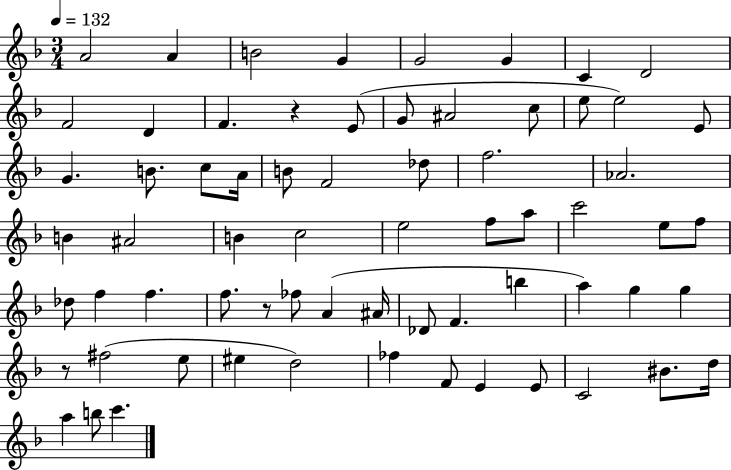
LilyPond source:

{
  \clef treble
  \numericTimeSignature
  \time 3/4
  \key f \major
  \tempo 4 = 132
  a'2 a'4 | b'2 g'4 | g'2 g'4 | c'4 d'2 | \break f'2 d'4 | f'4. r4 e'8( | g'8 ais'2 c''8 | e''8 e''2) e'8 | \break g'4. b'8. c''8 a'16 | b'8 f'2 des''8 | f''2. | aes'2. | \break b'4 ais'2 | b'4 c''2 | e''2 f''8 a''8 | c'''2 e''8 f''8 | \break des''8 f''4 f''4. | f''8. r8 fes''8 a'4( ais'16 | des'8 f'4. b''4 | a''4) g''4 g''4 | \break r8 fis''2( e''8 | eis''4 d''2) | fes''4 f'8 e'4 e'8 | c'2 bis'8. d''16 | \break a''4 b''8 c'''4. | \bar "|."
}